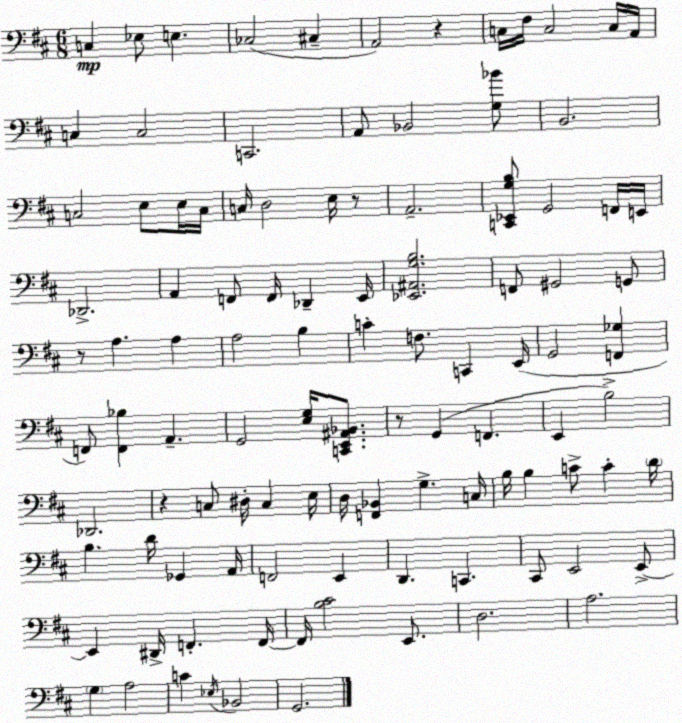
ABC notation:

X:1
T:
M:6/8
L:1/8
K:D clef=bass
!mp!=C,2 _E, =E,3 | (_C,4 !tenuto!^C,2 | A,,4) z2 | =C,/2 F,/2 =C,4 =C,/2 A,,/2 |
=C,2 =C,4 | =C,,6 | A,, _B,,4 [G,_B] | B,,6 |
=C,4 E, E,/2 =C,/2 | =C,/2 D,4 E,/2 z | !tenuto!A,,6 | [=C,,_E,,G,B,] G,,4 =F,,/2 =E,,/2 |
!accent!_D,,6 | A,,2 =F,, =F,,/2 !tenuto!_D,,2 E,,/2 | [_E,,^A,,G,B,]6 | =F,, ^G,,4 =G,, |
z A,3 A,2 | A,4 B,2 | .=C2 =F,3/2 =C,,2 (E,,/2 | G,,4 [=F,,_G,]2 |
=F,,) [=F,,_B,]2 !tenuto!A,,3 | G,,4 [E,G,]/2 [=C,,E,,^A,,_B,,]3/2 | z (G,,2 =F,,3 | E,,2 !accent!B,4) |
_D,,6 | z2 =C, .^D,/2 =C,2 E,/2 | D,/2 [=F,,_B,,]2 !accent!G,3 =C,/2 | B,/2 B,2 !accent!=C .=C2 D/2 |
B,3 D/2 _G,,2 A,,/2 | =F,,4 E,,2 | D,,3 =C,,3 | C,, E,,4 !accent!E,,- |
E,,2 !accent!^D,,/2 .=F,,3 =F,,/2- | =F,,/2 [B,C]4 E,,3/2 | D,6 | A,6 |
G,2 A,4 | =C2 {/_E,/2} _B,,4 | G,,6 |]